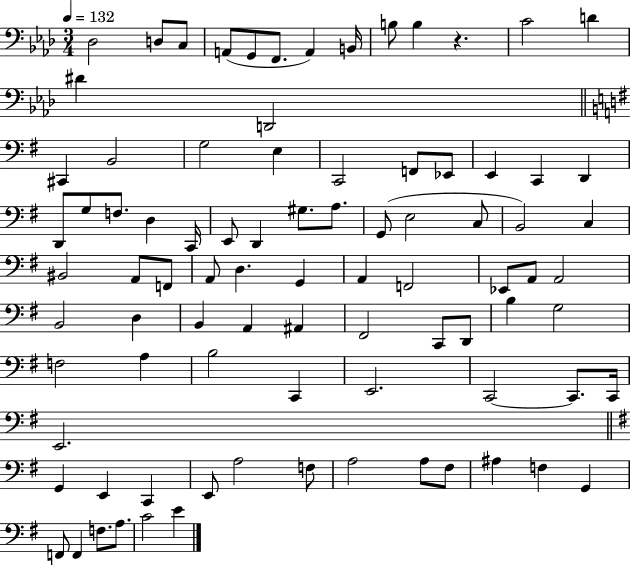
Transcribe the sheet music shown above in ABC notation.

X:1
T:
M:3/4
L:1/8
Q:1/4=132
K:Ab clef=bass
D,4 =D, C, | (=A,, G,, F,,3/2 =A,,2) =B,,/2 | =B, =B,2 z3 | C4 =D2 |
^D2 =D,,4 ||
K:G clef=bass
^C,,2 B,,4 | G,4 E,2 | C,,4 =F,, _E,, | E,,2 C,,2 D,,2 |
D,, G, =F,3/2 D,2 C,,/2 | E,, D,,2 ^G,3/2 A,3/2 | (G,, E,4 C, | B,,4) C,2 |
^B,,4 A,, =F,, | A,, D,3 G,,2 | A,,2 =F,,4 | _E,, A,, A,,4 |
B,,4 D,2 | B,,2 A,,2 ^A,,2 | F,,4 C,, D,, | B,2 G,4 |
=F,4 A,2 | B,4 C,,2 | E,,6 | C,,4- C,,3/2 C,,/2 |
E,,6 ||
K:G clef=bass
G,,2 E,,2 C,,2 | E,, A,4 =F, | A,4 A, F, | ^A,2 =F,2 G,,2 |
=F,, =F,,2 =F,3/2 A,3/2 | C4 E2 |]